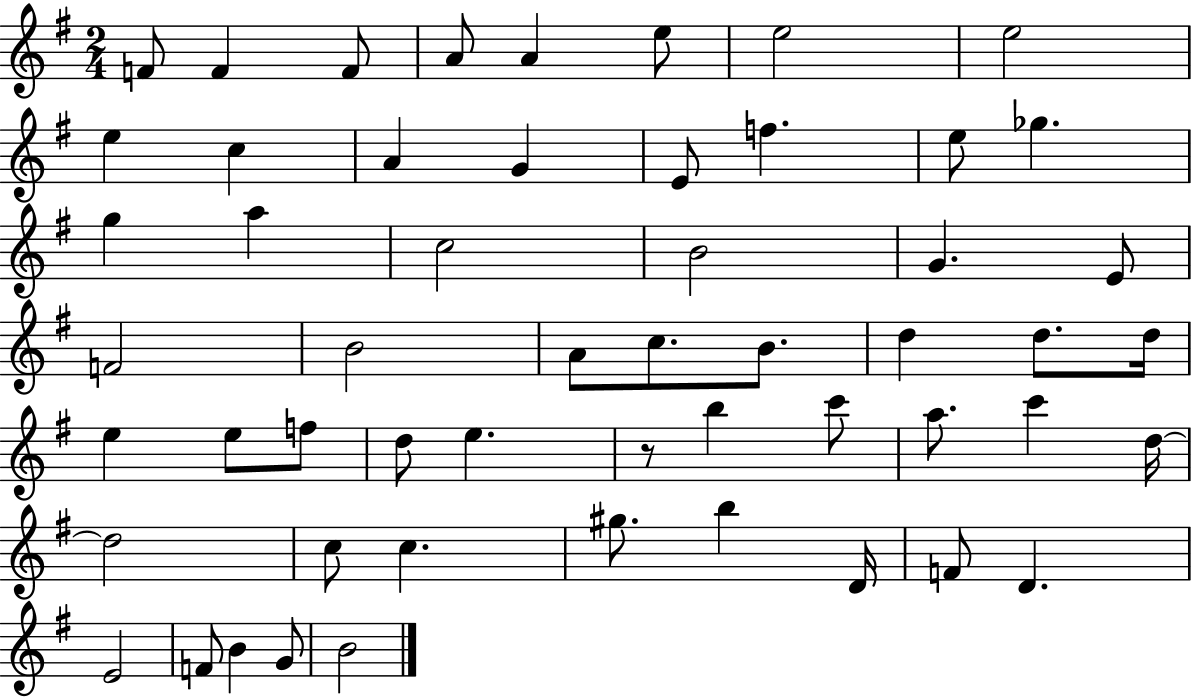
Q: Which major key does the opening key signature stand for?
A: G major